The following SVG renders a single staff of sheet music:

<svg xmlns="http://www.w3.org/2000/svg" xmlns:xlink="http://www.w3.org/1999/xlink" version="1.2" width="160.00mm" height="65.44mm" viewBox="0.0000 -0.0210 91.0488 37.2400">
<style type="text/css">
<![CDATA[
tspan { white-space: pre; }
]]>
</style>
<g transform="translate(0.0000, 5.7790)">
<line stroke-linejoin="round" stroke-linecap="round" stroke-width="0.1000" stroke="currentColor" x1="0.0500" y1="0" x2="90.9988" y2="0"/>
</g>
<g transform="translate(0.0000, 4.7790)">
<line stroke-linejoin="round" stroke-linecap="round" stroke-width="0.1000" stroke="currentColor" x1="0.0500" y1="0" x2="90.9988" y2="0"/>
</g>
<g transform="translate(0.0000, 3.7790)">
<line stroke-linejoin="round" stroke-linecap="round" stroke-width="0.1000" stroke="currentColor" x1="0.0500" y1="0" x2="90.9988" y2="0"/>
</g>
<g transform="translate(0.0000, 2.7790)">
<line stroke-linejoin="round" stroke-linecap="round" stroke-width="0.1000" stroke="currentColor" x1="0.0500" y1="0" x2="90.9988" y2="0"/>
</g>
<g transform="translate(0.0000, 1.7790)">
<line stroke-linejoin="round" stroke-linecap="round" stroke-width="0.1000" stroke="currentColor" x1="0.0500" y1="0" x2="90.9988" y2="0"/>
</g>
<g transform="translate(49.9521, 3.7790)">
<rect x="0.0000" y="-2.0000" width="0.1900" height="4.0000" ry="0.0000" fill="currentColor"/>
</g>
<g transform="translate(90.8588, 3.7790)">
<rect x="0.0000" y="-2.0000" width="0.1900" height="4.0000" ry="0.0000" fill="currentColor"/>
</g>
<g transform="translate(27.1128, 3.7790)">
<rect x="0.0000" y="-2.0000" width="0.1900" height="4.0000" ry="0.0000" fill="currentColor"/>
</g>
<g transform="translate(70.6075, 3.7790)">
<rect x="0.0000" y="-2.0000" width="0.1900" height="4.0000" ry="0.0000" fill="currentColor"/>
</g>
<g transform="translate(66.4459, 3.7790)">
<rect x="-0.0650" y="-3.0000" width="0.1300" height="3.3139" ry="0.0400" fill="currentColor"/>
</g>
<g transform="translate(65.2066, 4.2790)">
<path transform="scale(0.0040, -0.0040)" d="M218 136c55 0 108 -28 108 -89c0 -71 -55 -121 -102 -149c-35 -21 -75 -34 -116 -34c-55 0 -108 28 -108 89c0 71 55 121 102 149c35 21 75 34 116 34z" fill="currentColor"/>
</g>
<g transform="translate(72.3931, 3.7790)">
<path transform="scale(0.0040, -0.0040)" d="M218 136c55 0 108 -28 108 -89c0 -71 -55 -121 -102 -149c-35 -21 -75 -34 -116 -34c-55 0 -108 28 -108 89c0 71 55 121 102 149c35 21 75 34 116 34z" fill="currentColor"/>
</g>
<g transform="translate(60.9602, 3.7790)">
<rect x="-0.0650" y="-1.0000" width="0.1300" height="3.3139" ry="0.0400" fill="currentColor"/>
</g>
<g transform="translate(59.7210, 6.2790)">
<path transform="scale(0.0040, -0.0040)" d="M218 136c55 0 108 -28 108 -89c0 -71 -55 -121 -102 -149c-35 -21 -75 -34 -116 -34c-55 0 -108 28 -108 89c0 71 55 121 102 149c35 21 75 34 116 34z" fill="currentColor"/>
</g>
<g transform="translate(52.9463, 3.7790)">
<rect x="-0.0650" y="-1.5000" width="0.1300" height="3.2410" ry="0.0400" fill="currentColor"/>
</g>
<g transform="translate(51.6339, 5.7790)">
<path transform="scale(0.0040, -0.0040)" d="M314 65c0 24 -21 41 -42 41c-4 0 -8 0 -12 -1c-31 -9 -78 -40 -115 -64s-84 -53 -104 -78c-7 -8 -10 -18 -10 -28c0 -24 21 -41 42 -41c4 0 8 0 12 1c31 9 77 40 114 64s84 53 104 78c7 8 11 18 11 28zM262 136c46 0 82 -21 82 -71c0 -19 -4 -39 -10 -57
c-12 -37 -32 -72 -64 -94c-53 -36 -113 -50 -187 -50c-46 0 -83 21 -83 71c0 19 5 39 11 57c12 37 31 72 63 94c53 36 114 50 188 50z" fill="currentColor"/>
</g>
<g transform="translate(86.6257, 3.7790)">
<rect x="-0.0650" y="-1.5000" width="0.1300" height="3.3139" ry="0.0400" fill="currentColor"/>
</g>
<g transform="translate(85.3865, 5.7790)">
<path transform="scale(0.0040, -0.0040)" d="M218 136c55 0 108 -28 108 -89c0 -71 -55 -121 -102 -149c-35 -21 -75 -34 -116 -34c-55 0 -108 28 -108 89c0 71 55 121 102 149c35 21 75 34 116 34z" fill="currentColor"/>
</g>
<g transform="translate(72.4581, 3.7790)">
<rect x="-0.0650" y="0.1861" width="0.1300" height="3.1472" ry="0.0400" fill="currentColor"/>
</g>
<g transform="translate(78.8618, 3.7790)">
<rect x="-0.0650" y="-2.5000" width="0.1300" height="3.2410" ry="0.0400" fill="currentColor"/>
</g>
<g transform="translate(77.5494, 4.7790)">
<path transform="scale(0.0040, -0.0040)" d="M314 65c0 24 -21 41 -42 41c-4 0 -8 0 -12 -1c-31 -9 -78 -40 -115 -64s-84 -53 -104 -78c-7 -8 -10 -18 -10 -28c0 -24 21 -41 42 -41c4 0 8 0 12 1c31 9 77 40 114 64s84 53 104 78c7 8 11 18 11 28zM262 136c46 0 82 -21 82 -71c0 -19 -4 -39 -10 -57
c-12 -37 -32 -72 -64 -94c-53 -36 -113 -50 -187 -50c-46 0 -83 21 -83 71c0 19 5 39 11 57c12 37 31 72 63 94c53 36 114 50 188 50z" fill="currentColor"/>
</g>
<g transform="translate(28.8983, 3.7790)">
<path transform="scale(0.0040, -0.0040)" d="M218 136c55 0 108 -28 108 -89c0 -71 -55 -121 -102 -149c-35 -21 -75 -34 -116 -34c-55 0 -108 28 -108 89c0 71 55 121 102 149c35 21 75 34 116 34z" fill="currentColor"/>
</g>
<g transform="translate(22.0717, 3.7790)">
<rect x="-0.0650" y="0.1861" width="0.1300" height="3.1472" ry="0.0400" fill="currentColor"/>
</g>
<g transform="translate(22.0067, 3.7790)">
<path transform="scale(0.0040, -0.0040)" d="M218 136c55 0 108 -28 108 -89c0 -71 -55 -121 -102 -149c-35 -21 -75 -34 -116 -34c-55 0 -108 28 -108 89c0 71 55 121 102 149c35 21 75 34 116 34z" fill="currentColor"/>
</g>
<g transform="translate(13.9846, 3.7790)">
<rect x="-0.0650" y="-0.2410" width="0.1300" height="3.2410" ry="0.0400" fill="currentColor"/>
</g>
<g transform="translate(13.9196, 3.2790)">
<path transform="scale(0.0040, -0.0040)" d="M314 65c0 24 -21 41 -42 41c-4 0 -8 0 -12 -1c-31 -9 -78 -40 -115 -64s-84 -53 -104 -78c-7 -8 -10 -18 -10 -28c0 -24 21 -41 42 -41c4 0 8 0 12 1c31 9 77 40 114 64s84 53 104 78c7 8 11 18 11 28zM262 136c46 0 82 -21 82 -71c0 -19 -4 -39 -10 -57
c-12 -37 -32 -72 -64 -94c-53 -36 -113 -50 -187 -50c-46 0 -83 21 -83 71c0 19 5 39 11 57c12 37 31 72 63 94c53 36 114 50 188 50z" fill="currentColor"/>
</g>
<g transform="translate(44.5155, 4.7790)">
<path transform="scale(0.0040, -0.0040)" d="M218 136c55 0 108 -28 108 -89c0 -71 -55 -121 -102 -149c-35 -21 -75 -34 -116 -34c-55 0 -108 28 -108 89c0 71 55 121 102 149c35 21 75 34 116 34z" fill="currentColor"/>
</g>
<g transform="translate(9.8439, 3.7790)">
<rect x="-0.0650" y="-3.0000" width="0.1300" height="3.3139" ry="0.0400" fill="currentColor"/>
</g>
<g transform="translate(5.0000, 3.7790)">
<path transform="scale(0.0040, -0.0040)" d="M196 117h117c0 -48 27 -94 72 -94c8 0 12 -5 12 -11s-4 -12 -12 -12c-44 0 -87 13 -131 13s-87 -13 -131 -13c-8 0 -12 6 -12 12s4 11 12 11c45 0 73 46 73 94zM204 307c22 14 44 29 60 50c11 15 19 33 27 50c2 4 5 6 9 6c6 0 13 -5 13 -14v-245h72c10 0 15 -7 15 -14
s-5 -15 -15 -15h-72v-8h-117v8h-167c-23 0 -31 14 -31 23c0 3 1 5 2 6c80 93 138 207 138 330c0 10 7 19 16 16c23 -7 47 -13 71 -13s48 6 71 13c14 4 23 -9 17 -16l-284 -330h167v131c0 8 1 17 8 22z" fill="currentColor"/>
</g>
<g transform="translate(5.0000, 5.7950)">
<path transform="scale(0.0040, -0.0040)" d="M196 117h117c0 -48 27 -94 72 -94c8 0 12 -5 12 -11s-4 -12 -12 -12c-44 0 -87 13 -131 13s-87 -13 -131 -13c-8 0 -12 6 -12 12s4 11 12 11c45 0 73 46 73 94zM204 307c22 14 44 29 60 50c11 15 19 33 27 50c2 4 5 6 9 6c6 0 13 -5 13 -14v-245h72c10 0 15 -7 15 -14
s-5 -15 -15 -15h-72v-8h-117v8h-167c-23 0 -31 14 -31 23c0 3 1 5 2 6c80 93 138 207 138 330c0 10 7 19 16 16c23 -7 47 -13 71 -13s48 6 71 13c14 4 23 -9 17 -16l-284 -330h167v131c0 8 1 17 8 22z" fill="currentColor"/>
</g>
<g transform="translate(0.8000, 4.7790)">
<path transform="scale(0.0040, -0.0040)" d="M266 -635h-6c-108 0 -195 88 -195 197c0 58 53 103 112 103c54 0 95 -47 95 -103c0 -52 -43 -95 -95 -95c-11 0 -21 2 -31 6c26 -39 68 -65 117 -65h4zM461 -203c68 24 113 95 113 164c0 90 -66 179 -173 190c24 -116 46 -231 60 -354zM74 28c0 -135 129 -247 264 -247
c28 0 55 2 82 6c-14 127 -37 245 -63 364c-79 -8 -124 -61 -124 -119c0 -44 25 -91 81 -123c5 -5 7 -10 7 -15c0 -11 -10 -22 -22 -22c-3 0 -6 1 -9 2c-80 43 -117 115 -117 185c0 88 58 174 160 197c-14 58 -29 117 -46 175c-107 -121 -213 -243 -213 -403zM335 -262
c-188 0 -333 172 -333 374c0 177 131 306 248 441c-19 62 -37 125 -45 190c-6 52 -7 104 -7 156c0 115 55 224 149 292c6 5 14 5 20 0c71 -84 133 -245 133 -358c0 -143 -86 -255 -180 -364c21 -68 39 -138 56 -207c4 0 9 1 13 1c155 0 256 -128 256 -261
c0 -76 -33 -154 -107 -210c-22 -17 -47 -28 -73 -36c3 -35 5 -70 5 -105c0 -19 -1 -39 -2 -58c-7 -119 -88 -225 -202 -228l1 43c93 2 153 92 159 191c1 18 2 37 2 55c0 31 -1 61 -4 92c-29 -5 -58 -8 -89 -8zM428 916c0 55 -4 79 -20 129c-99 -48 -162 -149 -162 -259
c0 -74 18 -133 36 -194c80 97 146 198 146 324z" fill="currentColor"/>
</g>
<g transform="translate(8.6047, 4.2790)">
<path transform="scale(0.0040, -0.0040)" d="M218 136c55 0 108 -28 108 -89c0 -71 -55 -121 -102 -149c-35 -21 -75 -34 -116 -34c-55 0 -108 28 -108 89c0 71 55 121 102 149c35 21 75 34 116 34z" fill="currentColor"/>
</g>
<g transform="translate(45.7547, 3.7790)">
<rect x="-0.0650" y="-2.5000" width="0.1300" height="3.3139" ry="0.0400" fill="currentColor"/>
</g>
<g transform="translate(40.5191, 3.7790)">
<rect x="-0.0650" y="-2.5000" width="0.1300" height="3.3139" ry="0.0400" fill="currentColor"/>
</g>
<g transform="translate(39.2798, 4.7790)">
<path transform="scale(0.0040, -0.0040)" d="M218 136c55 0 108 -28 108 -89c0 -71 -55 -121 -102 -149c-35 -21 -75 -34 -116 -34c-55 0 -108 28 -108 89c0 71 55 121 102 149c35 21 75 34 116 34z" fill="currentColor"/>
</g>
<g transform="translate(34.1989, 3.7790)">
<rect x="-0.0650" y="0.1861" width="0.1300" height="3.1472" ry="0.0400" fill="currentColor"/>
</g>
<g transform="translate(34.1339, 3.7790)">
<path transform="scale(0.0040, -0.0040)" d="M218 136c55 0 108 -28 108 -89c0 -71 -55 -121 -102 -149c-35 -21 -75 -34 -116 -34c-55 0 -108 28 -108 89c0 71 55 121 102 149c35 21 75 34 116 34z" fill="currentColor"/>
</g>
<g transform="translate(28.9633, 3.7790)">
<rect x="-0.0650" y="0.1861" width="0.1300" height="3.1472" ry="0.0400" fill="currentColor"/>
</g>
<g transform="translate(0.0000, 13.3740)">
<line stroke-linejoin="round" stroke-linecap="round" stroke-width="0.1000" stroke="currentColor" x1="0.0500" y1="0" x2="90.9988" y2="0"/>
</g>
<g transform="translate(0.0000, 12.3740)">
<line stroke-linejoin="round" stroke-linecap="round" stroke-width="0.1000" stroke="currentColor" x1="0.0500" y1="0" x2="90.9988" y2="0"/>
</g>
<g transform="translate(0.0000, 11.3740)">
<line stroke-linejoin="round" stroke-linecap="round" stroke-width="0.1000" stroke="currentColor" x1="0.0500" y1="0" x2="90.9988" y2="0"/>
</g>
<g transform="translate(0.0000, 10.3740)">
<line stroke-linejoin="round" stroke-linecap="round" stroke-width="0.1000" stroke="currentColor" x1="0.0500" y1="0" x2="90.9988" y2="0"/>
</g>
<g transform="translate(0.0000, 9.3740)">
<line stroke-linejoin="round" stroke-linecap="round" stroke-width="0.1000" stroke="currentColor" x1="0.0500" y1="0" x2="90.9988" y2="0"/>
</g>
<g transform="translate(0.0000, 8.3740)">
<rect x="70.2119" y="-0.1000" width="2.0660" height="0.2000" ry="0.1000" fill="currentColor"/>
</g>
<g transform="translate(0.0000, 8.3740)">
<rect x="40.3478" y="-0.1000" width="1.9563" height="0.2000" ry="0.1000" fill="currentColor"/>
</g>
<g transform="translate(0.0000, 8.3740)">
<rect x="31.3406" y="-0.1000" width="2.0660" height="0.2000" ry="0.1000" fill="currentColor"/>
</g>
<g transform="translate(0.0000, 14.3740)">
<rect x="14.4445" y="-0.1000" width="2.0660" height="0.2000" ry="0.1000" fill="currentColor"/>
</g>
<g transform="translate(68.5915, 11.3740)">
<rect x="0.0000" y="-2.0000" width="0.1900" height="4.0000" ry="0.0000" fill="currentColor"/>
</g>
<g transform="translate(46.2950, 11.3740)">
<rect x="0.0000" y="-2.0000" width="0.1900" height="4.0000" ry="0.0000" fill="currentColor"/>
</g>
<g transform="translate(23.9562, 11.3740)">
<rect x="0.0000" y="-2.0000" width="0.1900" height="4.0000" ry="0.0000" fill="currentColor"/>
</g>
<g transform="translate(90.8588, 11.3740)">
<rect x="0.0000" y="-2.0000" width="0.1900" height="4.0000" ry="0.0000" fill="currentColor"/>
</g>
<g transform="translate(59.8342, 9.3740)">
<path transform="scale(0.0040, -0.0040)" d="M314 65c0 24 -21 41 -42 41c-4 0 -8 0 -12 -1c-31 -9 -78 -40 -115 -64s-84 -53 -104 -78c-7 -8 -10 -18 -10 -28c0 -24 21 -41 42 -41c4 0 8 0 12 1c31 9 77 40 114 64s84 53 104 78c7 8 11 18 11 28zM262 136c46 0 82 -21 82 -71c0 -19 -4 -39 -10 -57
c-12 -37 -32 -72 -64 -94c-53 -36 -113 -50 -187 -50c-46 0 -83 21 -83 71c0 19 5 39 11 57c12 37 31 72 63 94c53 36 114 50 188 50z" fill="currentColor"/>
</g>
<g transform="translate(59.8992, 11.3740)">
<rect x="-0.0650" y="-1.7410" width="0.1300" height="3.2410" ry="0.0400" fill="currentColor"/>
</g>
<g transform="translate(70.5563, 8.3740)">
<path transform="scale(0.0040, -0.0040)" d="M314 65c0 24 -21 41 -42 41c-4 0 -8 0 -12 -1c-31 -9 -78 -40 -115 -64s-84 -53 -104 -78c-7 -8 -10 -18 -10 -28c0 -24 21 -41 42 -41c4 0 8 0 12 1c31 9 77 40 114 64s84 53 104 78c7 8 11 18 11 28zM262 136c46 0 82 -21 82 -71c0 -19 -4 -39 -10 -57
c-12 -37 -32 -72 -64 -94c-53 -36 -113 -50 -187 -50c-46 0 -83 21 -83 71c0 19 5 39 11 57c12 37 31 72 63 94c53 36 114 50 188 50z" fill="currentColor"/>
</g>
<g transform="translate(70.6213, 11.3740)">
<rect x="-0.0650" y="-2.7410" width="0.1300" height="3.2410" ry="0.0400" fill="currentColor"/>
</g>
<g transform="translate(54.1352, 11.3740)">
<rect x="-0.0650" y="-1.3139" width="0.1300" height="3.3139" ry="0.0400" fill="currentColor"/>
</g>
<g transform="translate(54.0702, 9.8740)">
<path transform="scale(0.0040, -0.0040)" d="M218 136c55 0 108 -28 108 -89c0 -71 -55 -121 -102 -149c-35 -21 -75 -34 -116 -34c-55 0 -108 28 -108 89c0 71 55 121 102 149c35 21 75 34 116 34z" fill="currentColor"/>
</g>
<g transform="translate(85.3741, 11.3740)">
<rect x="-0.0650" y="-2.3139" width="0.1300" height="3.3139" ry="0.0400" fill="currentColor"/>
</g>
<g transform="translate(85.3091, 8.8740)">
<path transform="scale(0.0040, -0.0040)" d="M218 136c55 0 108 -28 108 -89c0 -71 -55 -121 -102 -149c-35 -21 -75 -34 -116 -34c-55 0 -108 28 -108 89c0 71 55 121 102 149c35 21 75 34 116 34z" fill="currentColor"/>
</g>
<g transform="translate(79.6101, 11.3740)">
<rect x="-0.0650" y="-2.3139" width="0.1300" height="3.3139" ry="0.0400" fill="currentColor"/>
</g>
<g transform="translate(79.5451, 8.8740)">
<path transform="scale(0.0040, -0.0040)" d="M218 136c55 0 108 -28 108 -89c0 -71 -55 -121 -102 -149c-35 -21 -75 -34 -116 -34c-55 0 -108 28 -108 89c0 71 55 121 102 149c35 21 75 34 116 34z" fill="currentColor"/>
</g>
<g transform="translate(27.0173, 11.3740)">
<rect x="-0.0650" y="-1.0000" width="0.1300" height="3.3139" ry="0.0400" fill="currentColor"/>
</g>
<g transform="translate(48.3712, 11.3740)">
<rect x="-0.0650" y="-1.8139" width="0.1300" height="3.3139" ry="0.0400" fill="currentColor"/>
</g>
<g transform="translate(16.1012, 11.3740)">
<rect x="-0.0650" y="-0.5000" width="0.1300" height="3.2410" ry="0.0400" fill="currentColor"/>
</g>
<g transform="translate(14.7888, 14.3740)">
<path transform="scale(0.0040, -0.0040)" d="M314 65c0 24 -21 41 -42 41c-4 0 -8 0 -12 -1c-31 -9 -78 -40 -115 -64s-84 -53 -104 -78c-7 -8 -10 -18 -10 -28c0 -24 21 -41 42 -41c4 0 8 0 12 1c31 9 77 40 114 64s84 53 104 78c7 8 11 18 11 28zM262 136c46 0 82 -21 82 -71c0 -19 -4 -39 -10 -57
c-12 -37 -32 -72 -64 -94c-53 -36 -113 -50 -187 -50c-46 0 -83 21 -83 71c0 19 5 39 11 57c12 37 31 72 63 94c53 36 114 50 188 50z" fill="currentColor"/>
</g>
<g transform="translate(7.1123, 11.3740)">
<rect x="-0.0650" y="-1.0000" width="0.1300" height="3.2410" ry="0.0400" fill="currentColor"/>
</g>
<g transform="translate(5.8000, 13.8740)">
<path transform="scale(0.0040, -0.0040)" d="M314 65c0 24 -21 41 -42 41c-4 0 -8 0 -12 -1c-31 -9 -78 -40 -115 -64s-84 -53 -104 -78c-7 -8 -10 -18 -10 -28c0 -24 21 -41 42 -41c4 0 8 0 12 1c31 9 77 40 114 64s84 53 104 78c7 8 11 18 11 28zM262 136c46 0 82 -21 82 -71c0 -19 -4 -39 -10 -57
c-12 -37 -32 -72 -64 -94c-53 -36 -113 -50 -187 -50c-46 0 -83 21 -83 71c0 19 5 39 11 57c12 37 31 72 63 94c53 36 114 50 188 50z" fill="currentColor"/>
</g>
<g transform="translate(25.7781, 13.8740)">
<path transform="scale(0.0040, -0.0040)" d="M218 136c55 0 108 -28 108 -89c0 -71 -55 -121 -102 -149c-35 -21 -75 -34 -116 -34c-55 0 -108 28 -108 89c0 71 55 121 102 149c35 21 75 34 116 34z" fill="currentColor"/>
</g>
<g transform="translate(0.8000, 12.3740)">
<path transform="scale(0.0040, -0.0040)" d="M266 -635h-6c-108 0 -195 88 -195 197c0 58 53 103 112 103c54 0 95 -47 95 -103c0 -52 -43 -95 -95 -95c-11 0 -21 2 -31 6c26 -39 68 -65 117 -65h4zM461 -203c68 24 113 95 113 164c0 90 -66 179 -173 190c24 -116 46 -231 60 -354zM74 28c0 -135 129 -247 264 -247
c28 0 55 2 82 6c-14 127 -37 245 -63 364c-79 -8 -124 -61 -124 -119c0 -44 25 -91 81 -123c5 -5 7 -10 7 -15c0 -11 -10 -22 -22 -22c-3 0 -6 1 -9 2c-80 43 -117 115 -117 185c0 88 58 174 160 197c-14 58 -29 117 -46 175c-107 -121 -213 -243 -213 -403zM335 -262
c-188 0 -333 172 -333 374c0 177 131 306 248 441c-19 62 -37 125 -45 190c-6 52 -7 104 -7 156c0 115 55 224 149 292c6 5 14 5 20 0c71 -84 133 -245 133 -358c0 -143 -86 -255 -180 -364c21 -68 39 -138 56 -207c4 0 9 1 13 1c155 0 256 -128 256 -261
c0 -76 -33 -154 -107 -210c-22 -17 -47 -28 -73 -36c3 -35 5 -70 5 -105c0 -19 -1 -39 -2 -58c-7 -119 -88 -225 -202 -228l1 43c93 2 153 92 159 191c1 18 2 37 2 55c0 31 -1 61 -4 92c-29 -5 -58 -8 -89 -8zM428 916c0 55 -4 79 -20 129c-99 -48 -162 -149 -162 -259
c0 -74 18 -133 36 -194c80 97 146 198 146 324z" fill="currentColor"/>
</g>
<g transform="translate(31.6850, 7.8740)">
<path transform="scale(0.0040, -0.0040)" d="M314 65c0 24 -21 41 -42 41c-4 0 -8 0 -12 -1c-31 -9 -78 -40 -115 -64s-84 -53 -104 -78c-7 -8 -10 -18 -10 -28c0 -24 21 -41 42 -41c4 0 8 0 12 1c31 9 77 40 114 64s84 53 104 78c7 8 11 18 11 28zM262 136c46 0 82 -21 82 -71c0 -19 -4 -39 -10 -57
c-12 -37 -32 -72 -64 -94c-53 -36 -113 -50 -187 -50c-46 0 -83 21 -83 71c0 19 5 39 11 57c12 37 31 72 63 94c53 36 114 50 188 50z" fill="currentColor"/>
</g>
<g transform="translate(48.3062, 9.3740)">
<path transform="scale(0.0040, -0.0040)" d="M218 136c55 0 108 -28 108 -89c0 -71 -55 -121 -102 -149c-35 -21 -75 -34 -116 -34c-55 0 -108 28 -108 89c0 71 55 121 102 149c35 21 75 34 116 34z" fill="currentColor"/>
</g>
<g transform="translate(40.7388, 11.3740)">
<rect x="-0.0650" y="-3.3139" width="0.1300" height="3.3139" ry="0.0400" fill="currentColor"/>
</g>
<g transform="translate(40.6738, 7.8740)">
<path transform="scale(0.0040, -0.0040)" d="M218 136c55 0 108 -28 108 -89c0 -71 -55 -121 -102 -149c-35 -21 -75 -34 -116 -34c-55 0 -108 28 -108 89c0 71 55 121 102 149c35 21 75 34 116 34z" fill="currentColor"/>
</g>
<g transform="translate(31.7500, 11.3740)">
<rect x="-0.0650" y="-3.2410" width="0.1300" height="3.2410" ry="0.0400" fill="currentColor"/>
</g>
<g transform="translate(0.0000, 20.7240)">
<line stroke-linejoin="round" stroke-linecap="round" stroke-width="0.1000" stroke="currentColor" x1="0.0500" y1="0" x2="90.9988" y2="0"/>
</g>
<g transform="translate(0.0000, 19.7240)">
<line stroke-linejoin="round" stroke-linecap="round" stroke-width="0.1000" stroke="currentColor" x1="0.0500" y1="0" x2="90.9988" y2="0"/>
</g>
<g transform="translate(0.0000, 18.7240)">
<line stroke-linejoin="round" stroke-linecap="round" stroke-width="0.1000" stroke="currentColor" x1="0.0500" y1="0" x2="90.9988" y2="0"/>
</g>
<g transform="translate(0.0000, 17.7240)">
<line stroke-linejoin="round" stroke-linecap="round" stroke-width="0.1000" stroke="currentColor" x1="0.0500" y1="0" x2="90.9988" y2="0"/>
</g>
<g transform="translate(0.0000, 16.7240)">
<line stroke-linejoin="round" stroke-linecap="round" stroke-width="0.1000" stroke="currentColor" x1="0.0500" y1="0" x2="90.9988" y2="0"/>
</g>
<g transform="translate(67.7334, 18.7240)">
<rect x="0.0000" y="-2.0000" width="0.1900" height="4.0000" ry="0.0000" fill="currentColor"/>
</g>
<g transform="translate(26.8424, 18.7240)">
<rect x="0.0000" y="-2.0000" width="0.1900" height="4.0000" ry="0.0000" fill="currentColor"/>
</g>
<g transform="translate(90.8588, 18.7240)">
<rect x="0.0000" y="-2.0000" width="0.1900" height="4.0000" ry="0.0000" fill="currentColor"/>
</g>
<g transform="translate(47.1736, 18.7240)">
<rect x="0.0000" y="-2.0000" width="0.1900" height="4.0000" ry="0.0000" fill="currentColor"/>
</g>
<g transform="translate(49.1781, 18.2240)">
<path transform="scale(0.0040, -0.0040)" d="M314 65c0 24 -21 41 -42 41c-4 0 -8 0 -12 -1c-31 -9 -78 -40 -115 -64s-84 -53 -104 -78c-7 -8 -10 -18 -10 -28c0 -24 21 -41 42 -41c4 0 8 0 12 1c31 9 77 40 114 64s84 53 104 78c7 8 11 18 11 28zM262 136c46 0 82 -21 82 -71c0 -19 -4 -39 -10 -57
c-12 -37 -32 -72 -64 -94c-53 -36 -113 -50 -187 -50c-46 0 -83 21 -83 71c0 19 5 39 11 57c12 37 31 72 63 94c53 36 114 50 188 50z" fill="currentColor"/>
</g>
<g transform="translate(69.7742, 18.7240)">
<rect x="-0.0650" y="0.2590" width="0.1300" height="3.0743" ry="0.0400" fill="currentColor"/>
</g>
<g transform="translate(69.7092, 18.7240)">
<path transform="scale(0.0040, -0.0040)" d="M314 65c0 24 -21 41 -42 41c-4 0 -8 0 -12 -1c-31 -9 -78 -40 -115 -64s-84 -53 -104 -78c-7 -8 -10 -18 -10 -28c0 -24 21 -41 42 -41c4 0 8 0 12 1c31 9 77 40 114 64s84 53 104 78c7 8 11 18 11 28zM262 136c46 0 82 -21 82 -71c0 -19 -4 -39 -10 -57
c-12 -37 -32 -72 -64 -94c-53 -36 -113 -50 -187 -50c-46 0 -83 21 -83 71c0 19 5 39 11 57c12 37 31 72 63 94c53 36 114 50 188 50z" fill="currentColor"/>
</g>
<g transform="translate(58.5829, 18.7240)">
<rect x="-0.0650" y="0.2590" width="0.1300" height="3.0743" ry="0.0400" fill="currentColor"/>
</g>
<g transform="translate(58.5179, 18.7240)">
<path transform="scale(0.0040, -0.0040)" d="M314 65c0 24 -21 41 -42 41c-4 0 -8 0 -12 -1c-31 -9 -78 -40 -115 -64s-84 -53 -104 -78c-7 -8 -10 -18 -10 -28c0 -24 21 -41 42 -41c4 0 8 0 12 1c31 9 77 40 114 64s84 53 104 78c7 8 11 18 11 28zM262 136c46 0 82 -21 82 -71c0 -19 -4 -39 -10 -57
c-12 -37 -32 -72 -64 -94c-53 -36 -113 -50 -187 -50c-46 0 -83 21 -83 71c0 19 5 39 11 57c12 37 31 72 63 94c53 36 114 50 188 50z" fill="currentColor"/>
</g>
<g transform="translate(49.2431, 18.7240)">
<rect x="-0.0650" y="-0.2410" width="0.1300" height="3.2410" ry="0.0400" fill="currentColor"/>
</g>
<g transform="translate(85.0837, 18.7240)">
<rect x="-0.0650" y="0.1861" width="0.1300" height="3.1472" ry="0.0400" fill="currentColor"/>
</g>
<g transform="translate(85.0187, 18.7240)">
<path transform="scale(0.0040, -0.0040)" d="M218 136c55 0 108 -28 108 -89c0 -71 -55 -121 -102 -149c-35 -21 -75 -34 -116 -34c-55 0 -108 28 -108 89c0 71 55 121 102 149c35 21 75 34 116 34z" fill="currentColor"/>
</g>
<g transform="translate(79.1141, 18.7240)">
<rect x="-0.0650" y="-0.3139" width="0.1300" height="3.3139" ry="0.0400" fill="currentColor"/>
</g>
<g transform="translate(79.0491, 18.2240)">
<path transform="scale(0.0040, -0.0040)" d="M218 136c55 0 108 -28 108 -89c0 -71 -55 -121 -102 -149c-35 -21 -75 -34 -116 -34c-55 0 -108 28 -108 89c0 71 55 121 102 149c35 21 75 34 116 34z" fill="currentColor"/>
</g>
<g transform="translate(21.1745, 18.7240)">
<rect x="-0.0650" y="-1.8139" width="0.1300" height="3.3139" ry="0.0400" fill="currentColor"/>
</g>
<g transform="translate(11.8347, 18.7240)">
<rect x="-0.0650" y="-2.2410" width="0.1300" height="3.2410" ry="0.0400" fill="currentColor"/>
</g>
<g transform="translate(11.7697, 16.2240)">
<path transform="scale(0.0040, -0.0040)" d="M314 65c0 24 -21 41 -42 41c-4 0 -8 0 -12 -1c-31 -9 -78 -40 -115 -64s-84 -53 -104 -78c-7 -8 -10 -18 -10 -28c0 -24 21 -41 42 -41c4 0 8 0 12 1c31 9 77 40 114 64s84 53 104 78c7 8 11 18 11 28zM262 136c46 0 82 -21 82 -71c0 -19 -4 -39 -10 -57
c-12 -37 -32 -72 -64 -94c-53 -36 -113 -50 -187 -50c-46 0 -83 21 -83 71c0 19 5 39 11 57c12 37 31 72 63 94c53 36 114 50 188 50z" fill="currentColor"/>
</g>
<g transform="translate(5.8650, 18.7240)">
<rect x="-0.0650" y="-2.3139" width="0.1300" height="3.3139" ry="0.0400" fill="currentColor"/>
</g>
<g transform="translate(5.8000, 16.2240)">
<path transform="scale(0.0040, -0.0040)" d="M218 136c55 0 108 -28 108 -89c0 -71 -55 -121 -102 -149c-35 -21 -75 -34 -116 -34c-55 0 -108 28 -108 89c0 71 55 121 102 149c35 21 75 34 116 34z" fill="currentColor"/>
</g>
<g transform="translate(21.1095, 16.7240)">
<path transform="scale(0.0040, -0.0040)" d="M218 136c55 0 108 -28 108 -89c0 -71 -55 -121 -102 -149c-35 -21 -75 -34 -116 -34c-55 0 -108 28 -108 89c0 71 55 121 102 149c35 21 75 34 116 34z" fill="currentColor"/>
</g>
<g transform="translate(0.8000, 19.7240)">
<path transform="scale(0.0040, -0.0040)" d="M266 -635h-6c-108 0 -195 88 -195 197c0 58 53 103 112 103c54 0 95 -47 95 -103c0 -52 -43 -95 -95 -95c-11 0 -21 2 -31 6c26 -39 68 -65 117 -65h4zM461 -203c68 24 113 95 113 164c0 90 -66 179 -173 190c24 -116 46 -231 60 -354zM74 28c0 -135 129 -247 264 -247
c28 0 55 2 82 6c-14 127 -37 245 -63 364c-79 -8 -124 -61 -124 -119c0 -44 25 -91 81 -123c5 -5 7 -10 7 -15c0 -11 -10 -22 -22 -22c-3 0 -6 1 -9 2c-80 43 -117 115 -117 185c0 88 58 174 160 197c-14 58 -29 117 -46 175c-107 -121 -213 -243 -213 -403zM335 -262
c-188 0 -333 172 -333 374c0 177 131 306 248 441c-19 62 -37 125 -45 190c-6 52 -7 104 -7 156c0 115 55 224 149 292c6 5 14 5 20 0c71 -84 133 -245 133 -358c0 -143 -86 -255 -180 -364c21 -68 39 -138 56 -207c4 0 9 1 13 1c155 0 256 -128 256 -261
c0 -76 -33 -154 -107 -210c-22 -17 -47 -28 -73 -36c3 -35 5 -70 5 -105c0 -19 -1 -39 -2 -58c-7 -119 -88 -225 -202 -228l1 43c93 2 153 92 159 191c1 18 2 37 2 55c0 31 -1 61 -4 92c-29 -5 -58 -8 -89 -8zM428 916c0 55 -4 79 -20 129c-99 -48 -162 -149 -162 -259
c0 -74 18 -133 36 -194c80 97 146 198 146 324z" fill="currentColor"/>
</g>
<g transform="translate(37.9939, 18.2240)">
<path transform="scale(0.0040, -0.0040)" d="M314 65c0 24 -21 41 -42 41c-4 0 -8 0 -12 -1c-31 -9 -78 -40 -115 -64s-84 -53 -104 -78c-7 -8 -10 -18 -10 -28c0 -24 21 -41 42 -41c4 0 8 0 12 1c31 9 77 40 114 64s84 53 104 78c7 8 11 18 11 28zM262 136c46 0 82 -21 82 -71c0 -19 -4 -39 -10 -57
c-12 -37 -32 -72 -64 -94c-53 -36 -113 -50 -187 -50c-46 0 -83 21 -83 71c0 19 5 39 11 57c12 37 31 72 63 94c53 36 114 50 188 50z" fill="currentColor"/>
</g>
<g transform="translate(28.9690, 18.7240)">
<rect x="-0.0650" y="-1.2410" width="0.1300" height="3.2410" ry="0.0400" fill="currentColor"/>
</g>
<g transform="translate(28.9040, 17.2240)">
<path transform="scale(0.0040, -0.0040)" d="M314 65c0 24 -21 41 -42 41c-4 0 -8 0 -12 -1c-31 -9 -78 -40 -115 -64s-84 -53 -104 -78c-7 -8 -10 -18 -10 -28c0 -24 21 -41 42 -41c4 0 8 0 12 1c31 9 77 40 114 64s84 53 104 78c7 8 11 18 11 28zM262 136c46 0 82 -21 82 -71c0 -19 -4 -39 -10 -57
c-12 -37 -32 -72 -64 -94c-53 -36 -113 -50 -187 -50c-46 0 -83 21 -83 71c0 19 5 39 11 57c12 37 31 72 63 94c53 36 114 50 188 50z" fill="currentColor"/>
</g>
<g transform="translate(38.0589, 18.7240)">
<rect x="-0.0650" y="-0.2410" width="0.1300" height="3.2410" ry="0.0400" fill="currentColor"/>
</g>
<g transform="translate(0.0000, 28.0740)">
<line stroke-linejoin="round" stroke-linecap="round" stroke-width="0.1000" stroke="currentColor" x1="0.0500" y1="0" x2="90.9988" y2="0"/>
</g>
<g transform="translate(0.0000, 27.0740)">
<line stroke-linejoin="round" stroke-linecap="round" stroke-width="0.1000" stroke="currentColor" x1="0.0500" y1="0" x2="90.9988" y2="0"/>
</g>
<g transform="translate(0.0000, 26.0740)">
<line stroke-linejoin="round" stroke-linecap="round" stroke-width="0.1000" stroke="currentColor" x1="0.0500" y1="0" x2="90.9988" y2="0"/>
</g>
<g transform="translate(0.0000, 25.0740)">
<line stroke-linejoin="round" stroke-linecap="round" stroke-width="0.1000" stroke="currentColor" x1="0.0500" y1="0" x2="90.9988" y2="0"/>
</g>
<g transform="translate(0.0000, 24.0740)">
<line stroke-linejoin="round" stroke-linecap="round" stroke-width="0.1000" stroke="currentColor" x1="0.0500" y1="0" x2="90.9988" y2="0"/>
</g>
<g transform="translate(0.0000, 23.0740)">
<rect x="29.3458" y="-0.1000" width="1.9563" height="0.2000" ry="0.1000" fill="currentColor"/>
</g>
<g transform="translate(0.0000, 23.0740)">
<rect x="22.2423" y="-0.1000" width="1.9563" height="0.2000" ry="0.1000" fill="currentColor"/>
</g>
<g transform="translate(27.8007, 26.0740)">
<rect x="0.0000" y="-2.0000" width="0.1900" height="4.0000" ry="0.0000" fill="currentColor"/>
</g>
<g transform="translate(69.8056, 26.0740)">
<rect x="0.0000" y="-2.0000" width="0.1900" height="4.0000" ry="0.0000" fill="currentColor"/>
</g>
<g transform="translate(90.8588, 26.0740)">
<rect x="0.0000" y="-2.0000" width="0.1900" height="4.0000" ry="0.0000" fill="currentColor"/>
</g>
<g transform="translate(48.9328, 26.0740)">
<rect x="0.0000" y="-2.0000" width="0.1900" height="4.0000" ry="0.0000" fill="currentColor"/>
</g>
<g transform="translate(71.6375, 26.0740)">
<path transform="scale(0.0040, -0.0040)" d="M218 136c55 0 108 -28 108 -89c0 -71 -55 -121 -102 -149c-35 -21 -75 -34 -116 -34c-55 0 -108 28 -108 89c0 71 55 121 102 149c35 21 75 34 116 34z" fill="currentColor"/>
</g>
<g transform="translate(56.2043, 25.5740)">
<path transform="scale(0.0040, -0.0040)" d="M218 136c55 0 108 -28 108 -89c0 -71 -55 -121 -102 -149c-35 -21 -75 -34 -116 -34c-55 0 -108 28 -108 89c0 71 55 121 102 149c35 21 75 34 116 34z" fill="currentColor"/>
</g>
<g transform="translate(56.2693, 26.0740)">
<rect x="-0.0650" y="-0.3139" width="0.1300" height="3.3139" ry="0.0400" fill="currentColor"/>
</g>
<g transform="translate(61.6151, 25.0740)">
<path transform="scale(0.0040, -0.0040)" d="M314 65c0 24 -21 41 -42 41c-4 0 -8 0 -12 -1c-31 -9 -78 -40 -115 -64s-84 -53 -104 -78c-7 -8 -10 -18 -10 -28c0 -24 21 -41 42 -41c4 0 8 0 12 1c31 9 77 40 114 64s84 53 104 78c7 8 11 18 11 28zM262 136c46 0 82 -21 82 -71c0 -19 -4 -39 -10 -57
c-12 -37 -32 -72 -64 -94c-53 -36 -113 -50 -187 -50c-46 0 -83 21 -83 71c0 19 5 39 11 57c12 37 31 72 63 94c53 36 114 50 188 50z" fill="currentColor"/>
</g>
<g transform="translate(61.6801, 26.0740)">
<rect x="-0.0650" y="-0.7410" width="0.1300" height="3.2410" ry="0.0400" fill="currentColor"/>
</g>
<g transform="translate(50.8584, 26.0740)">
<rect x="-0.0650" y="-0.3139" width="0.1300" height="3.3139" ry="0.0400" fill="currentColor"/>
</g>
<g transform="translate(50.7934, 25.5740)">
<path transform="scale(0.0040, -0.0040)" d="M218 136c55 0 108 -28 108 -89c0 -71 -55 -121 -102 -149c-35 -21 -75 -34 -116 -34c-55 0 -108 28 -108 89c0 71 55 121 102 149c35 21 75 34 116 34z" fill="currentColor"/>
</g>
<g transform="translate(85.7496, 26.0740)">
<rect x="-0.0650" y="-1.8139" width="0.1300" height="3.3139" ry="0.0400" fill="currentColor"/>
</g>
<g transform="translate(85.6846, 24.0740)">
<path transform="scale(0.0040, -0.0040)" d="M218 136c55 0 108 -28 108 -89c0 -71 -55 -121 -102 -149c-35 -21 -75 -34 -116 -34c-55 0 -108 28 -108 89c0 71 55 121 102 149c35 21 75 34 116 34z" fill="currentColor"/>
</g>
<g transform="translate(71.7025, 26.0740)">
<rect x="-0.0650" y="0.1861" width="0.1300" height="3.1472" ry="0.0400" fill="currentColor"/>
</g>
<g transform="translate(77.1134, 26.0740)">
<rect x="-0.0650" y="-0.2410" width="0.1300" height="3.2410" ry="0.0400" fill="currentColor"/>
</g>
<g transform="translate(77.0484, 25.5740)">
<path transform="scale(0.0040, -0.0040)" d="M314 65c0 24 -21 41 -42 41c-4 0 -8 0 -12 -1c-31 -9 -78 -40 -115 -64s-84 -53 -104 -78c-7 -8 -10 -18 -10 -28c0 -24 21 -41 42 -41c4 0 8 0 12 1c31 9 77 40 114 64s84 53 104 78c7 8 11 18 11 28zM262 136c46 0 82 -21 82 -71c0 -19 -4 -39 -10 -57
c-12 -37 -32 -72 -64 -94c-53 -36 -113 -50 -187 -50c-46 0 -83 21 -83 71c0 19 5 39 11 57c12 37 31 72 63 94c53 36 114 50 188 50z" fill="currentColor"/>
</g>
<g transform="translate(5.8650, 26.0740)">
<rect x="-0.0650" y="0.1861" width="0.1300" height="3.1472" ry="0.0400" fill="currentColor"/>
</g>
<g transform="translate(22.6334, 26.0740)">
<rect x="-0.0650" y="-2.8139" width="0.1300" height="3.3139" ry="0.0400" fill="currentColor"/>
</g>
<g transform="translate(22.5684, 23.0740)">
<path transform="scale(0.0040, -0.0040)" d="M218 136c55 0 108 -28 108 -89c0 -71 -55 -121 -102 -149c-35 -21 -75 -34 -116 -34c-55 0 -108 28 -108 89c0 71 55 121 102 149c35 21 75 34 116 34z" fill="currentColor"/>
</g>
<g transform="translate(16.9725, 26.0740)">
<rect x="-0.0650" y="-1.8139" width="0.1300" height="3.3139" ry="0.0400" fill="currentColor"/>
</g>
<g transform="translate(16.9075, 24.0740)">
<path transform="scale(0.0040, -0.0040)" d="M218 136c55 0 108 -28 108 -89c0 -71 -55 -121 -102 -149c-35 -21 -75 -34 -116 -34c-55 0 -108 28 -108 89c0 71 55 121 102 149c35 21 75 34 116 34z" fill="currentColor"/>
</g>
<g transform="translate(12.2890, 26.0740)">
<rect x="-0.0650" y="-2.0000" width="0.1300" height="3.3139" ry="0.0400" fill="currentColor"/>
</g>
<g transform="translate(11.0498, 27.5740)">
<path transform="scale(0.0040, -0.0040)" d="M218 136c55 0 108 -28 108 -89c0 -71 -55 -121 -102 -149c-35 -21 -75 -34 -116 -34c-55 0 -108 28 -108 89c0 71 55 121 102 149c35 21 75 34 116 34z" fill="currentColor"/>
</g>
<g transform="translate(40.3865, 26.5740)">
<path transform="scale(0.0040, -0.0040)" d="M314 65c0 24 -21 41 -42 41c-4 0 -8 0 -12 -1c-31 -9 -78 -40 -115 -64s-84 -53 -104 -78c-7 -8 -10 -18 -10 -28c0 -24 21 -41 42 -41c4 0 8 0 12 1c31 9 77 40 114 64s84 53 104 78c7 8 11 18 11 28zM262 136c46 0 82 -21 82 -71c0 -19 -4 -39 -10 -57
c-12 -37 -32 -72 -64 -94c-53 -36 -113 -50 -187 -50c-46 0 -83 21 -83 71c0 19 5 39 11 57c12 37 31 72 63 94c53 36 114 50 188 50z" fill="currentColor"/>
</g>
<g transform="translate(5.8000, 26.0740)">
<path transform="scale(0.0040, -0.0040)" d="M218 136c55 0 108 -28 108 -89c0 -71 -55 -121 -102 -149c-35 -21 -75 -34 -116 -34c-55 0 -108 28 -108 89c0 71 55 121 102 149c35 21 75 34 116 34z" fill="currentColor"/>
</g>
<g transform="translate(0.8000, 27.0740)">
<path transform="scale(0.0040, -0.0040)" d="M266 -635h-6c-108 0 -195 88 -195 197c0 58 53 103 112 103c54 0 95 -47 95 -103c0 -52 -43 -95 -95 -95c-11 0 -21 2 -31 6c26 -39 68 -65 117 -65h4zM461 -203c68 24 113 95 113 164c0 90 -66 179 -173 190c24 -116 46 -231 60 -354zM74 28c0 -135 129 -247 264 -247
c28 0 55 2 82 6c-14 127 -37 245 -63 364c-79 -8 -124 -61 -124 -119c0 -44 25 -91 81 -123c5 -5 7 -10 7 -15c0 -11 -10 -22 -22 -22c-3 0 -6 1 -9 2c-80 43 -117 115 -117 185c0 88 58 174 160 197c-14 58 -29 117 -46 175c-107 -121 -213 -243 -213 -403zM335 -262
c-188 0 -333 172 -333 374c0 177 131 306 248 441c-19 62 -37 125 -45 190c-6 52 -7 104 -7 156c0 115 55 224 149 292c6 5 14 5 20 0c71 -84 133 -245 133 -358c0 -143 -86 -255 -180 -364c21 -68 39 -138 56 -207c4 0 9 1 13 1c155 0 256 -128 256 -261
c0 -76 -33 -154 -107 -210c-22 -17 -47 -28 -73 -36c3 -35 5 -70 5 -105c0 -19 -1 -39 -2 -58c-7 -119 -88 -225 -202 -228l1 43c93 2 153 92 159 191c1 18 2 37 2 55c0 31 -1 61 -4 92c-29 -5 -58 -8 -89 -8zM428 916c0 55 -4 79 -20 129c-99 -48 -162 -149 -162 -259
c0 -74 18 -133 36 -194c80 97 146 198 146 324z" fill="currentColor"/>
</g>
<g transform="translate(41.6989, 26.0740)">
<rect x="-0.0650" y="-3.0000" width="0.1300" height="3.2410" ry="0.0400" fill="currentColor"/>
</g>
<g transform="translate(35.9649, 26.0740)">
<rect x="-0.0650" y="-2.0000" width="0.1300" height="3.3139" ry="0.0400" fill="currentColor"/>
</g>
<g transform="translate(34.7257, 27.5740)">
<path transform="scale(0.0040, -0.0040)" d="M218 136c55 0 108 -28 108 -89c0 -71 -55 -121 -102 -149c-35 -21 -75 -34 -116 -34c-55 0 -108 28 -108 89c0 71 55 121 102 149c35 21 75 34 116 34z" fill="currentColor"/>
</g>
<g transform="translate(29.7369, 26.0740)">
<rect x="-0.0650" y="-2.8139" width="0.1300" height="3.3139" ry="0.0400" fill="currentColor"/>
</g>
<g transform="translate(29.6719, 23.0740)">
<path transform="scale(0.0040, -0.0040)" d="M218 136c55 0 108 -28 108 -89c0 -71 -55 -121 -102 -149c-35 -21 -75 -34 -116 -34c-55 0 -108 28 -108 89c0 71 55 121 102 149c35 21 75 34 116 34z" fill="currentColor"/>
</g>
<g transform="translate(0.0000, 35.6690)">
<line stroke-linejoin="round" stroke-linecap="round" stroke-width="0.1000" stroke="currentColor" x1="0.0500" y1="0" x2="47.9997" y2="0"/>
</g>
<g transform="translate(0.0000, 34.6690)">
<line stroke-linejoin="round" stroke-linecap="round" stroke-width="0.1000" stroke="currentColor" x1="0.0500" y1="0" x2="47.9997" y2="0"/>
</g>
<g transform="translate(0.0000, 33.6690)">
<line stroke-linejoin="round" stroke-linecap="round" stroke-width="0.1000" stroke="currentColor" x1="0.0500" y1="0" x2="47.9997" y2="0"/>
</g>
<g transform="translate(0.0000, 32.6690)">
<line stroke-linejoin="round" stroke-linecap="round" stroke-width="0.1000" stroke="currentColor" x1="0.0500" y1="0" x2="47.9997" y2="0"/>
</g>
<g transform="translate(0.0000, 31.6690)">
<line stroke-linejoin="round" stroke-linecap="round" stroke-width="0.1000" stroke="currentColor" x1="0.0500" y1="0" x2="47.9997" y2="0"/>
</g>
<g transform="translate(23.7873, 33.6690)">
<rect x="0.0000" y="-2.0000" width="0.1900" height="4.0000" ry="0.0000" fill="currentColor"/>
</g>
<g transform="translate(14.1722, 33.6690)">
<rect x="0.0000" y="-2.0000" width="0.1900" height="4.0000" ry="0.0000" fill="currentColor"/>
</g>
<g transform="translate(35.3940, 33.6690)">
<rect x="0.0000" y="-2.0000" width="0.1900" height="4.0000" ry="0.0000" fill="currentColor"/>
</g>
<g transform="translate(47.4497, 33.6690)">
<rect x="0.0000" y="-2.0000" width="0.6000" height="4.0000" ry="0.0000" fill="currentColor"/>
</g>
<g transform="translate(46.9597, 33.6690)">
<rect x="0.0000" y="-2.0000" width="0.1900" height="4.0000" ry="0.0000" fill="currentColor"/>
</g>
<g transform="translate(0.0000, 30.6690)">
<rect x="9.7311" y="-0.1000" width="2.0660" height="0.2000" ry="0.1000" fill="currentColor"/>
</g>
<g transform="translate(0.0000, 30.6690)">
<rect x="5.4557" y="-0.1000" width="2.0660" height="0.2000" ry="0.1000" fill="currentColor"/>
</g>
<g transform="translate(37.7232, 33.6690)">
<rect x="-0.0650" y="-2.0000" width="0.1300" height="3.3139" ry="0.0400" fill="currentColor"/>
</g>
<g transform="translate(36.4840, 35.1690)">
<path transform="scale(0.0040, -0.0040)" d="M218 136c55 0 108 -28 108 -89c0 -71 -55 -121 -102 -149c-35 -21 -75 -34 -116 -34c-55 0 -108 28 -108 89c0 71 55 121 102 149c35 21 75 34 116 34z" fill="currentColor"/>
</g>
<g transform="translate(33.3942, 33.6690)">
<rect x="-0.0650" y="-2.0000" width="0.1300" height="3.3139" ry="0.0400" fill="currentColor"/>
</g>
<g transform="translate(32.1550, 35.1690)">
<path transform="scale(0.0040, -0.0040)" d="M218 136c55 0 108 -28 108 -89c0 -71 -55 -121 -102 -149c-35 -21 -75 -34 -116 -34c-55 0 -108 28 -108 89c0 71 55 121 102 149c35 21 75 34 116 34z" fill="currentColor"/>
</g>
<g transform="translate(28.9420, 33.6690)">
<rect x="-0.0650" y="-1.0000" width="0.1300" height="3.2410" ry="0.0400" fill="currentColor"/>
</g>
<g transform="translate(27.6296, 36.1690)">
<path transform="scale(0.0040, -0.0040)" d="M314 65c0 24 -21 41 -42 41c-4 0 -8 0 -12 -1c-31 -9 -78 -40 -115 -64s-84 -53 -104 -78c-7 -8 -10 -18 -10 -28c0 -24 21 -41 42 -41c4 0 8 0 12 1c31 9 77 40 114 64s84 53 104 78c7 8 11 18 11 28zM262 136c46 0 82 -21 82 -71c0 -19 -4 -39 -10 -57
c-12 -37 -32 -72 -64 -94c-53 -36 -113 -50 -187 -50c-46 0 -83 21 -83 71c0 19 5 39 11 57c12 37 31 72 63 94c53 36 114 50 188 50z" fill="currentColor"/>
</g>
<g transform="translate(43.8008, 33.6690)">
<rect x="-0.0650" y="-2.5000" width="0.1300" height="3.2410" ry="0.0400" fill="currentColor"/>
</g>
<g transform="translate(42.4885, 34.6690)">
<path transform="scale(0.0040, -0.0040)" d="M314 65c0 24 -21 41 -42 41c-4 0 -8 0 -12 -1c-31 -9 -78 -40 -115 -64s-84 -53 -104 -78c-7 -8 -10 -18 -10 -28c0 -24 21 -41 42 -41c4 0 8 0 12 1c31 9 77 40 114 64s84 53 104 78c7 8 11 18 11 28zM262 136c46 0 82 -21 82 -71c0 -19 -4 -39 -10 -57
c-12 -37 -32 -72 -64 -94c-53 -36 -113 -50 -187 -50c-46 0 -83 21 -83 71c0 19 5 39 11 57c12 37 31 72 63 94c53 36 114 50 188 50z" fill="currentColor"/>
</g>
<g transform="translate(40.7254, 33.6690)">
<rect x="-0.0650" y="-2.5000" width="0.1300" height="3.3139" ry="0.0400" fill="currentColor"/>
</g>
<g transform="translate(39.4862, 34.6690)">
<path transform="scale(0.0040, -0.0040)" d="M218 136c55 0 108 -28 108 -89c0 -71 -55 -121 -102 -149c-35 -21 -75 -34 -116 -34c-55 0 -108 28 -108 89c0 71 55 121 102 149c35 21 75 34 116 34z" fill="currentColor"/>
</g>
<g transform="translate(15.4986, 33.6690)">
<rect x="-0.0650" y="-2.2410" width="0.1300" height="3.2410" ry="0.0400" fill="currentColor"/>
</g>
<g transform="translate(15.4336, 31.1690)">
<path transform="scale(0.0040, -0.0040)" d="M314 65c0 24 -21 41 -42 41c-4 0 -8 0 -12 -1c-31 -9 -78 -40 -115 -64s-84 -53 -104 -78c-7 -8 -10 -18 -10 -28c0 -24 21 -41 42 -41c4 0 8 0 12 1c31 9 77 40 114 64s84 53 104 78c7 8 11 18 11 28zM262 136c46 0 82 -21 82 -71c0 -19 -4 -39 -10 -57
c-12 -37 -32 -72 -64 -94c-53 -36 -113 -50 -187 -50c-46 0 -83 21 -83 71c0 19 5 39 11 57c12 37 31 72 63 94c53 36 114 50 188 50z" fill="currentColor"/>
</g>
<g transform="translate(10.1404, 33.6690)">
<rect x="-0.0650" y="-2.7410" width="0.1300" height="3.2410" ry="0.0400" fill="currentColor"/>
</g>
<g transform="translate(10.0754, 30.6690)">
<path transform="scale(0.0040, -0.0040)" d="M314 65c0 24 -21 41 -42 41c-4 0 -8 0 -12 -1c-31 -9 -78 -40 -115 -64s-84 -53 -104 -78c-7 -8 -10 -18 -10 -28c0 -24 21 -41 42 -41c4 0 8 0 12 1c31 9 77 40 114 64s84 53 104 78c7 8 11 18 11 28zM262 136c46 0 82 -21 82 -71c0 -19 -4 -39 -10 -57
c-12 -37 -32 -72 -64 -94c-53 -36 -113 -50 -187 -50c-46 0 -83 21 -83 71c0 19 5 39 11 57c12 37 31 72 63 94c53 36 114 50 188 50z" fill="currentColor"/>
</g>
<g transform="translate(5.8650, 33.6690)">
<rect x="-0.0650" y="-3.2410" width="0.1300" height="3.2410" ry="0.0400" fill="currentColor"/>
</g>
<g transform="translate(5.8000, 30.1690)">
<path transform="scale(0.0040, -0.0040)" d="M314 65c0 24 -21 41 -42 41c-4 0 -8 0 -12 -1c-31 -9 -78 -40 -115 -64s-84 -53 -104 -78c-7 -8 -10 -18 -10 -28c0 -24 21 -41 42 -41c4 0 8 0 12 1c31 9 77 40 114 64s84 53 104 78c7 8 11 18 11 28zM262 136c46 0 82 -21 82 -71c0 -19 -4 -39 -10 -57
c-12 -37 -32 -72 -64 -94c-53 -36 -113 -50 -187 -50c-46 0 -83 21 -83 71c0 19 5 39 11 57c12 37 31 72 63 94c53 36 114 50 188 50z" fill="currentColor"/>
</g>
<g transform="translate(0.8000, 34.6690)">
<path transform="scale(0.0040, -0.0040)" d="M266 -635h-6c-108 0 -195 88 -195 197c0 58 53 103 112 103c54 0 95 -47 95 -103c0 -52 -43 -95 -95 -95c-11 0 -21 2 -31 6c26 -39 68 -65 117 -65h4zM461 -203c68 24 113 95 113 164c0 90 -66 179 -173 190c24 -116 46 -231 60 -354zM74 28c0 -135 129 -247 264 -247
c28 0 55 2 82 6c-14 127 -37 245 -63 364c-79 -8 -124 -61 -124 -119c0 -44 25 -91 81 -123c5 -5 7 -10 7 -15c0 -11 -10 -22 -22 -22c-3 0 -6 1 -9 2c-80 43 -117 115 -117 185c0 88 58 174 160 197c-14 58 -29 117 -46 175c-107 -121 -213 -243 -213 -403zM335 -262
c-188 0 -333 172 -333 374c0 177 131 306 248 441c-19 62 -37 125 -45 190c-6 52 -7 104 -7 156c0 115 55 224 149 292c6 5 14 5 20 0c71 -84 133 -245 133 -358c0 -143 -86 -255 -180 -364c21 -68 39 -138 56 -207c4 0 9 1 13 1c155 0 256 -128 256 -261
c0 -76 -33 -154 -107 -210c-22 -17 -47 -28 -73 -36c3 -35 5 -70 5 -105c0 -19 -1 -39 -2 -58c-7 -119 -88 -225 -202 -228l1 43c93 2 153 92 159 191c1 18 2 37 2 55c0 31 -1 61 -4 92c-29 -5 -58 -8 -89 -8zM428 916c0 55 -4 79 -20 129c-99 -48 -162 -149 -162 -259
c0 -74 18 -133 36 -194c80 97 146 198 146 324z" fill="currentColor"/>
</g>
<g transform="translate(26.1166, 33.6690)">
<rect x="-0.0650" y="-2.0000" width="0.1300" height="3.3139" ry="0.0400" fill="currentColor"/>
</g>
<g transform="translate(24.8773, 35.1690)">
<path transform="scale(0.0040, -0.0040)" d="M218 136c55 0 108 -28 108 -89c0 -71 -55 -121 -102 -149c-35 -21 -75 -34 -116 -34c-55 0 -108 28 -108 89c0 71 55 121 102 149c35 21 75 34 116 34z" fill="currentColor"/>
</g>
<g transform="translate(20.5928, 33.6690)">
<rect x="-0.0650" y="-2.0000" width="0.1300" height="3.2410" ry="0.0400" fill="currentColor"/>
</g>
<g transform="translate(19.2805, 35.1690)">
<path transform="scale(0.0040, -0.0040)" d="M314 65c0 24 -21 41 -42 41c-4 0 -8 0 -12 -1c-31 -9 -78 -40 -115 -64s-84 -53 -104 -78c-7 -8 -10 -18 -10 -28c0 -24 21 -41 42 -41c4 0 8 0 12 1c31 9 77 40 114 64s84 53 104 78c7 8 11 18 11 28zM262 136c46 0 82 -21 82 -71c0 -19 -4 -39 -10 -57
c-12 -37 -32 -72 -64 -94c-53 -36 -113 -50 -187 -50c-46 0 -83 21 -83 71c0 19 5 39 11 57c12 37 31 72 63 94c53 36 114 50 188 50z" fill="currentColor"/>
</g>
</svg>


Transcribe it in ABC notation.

X:1
T:
M:4/4
L:1/8
K:C
A2 c4 B2 | B2 B2 G2 G2 | E4 D2 A2 | B2 G4 E2 |
D4 C4 | D2 b4 b2 | f2 e2 f4 | a4 g2 g2 |
g2 g4 f2 | e4 c4 | c4 B4 | B4 c2 B2 |
B2 F2 f2 a2 | a2 F2 A4 | c2 c2 d4 | B2 c4 f2 |
b4 a4 | g4 F4 | F2 D4 F2 | F2 G2 G4 |]